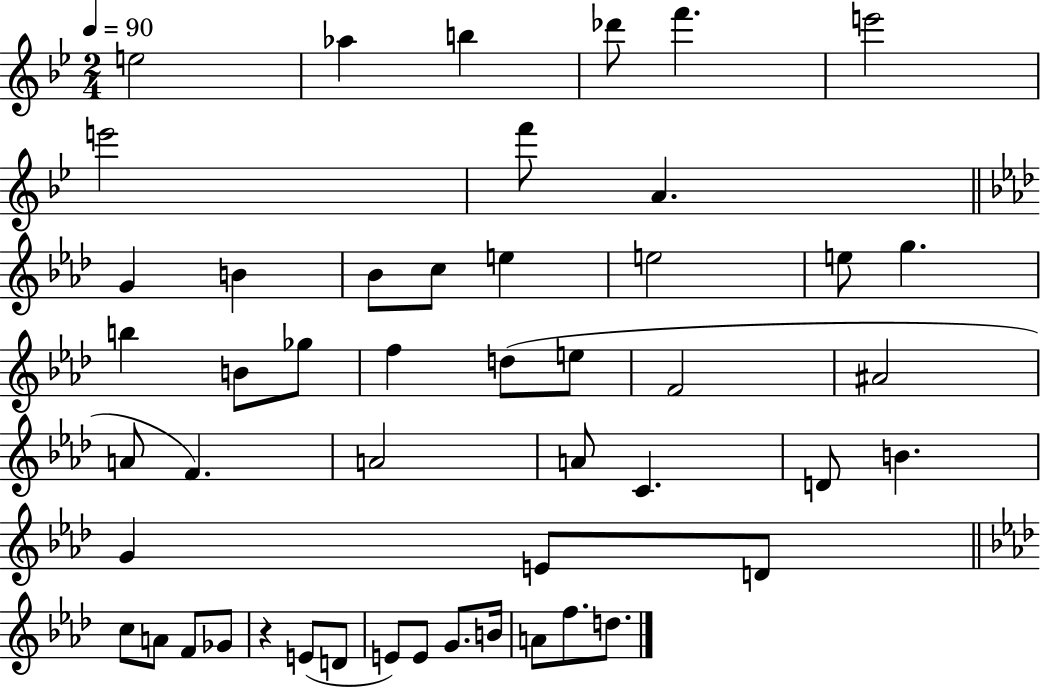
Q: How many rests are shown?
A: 1